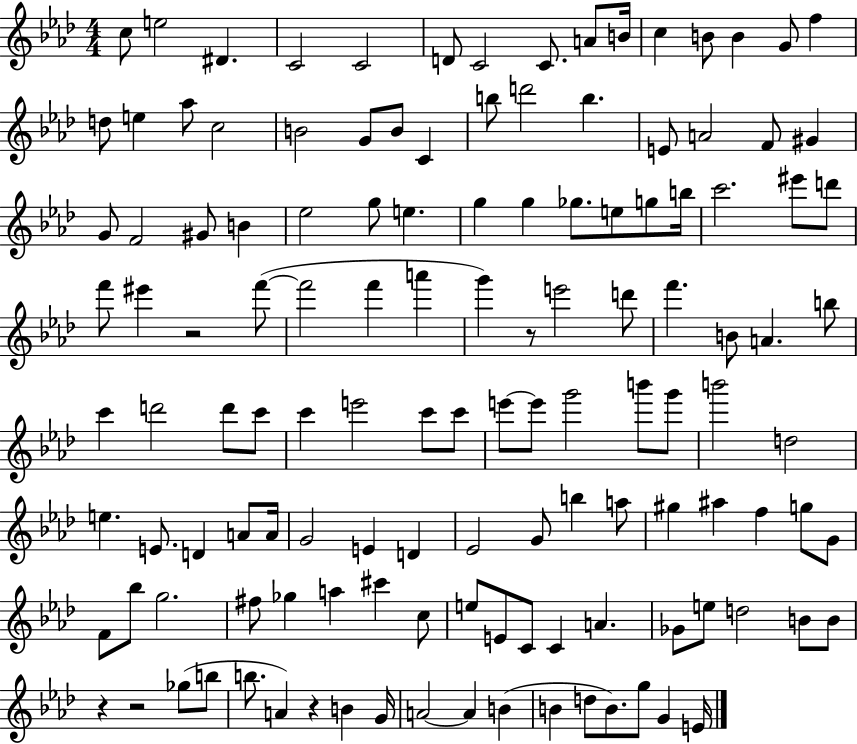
C5/e E5/h D#4/q. C4/h C4/h D4/e C4/h C4/e. A4/e B4/s C5/q B4/e B4/q G4/e F5/q D5/e E5/q Ab5/e C5/h B4/h G4/e B4/e C4/q B5/e D6/h B5/q. E4/e A4/h F4/e G#4/q G4/e F4/h G#4/e B4/q Eb5/h G5/e E5/q. G5/q G5/q Gb5/e. E5/e G5/e B5/s C6/h. E#6/e D6/e F6/e E#6/q R/h F6/e F6/h F6/q A6/q G6/q R/e E6/h D6/e F6/q. B4/e A4/q. B5/e C6/q D6/h D6/e C6/e C6/q E6/h C6/e C6/e E6/e E6/e G6/h B6/e G6/e B6/h D5/h E5/q. E4/e. D4/q A4/e A4/s G4/h E4/q D4/q Eb4/h G4/e B5/q A5/e G#5/q A#5/q F5/q G5/e G4/e F4/e Bb5/e G5/h. F#5/e Gb5/q A5/q C#6/q C5/e E5/e E4/e C4/e C4/q A4/q. Gb4/e E5/e D5/h B4/e B4/e R/q R/h Gb5/e B5/e B5/e. A4/q R/q B4/q G4/s A4/h A4/q B4/q B4/q D5/e B4/e. G5/e G4/q E4/s